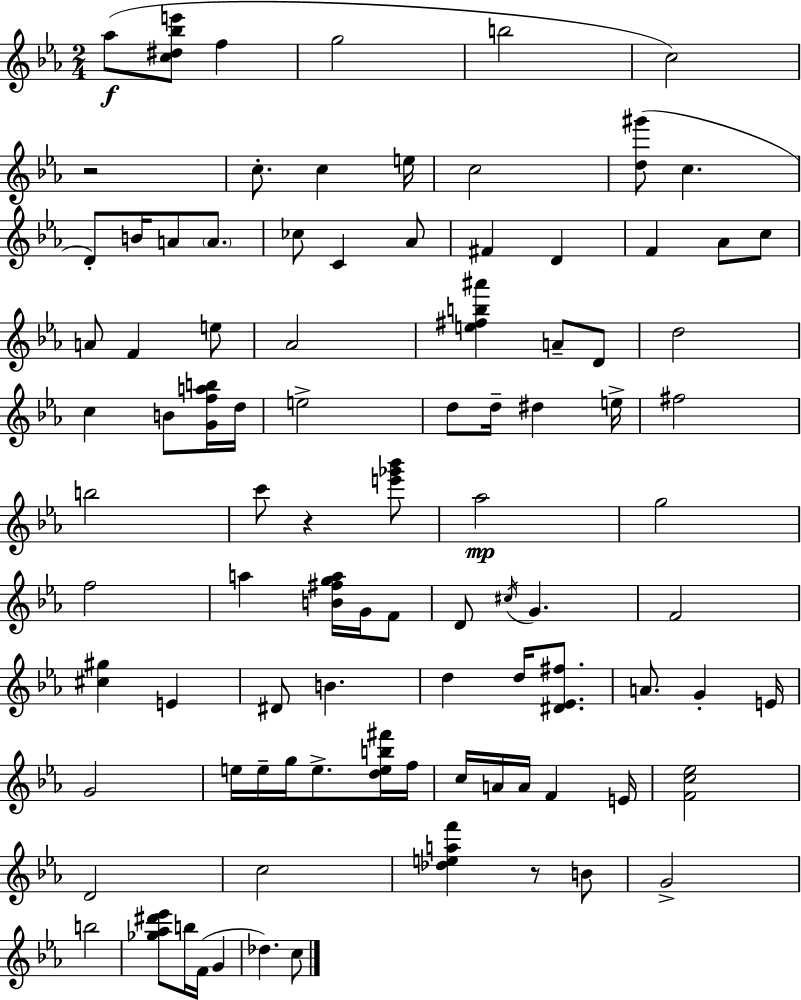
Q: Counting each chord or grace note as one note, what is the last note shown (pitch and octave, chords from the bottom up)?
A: C5